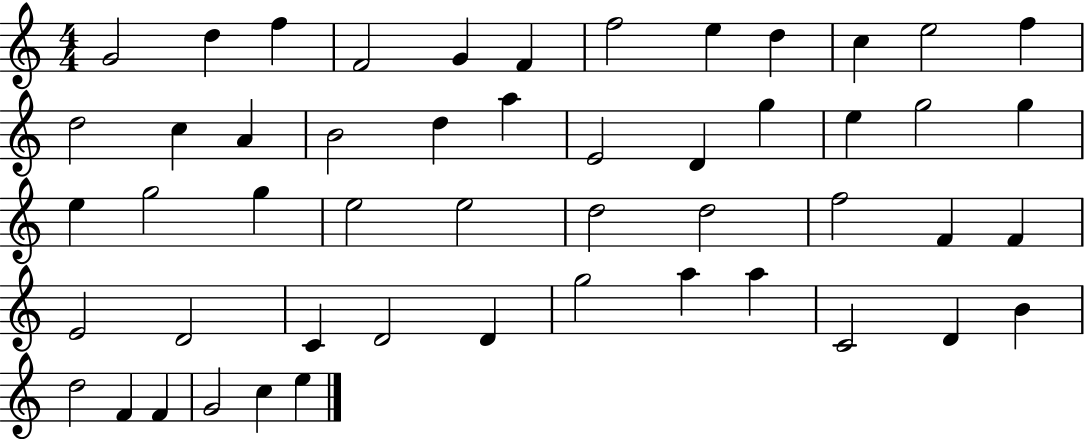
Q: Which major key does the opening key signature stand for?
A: C major